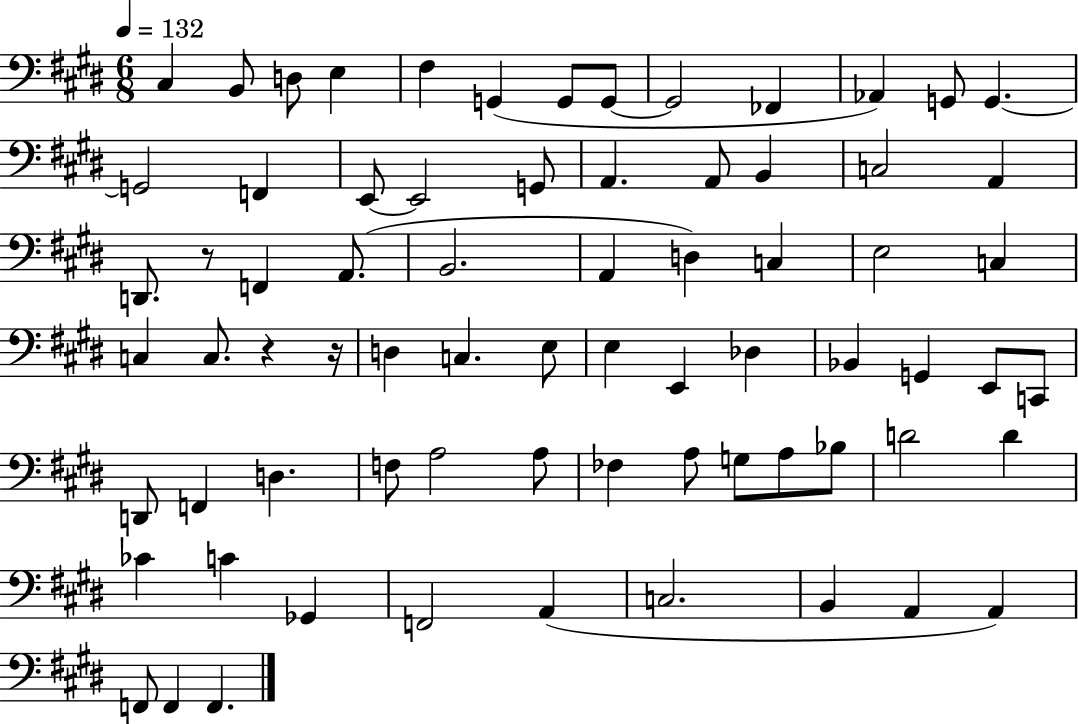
{
  \clef bass
  \numericTimeSignature
  \time 6/8
  \key e \major
  \tempo 4 = 132
  cis4 b,8 d8 e4 | fis4 g,4( g,8 g,8~ | g,2 fes,4 | aes,4) g,8 g,4.~ | \break g,2 f,4 | e,8~ e,2 g,8 | a,4. a,8 b,4 | c2 a,4 | \break d,8. r8 f,4 a,8.( | b,2. | a,4 d4) c4 | e2 c4 | \break c4 c8. r4 r16 | d4 c4. e8 | e4 e,4 des4 | bes,4 g,4 e,8 c,8 | \break d,8 f,4 d4. | f8 a2 a8 | fes4 a8 g8 a8 bes8 | d'2 d'4 | \break ces'4 c'4 ges,4 | f,2 a,4( | c2. | b,4 a,4 a,4) | \break f,8 f,4 f,4. | \bar "|."
}